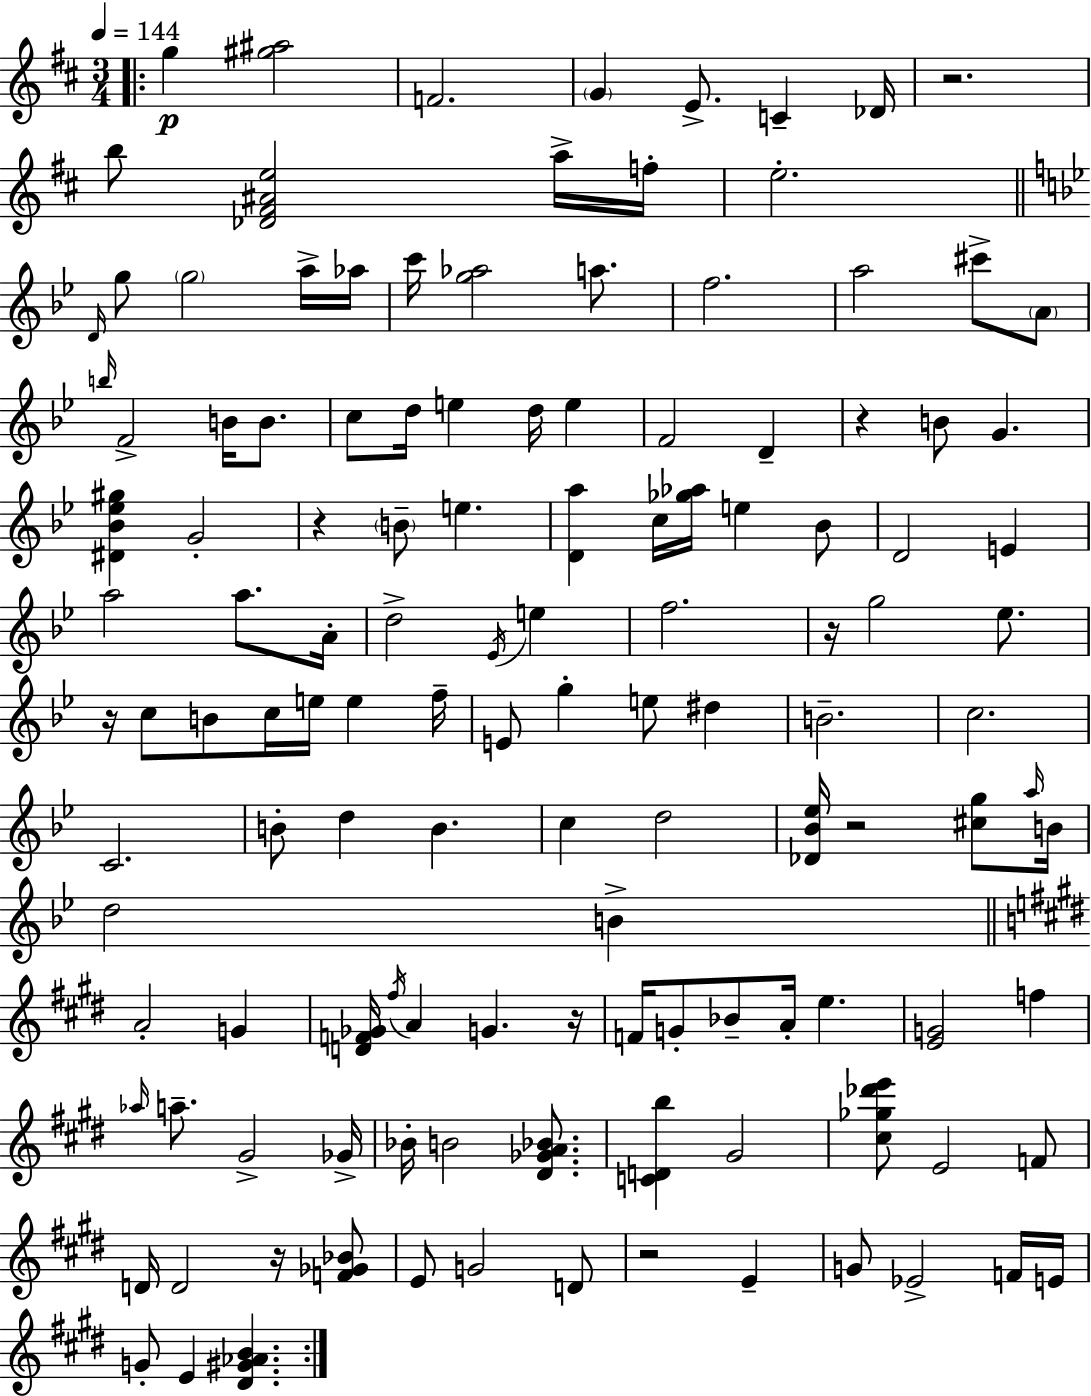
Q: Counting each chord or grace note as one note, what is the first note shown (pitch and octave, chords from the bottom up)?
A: G5